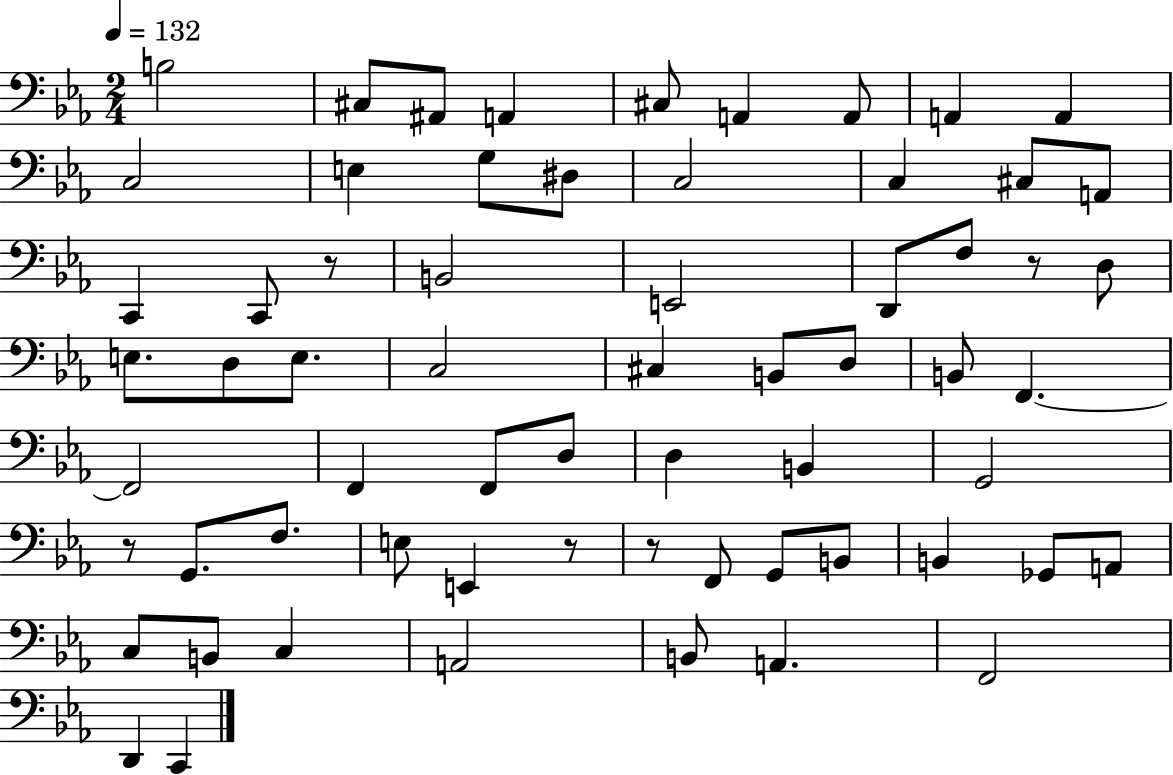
B3/h C#3/e A#2/e A2/q C#3/e A2/q A2/e A2/q A2/q C3/h E3/q G3/e D#3/e C3/h C3/q C#3/e A2/e C2/q C2/e R/e B2/h E2/h D2/e F3/e R/e D3/e E3/e. D3/e E3/e. C3/h C#3/q B2/e D3/e B2/e F2/q. F2/h F2/q F2/e D3/e D3/q B2/q G2/h R/e G2/e. F3/e. E3/e E2/q R/e R/e F2/e G2/e B2/e B2/q Gb2/e A2/e C3/e B2/e C3/q A2/h B2/e A2/q. F2/h D2/q C2/q